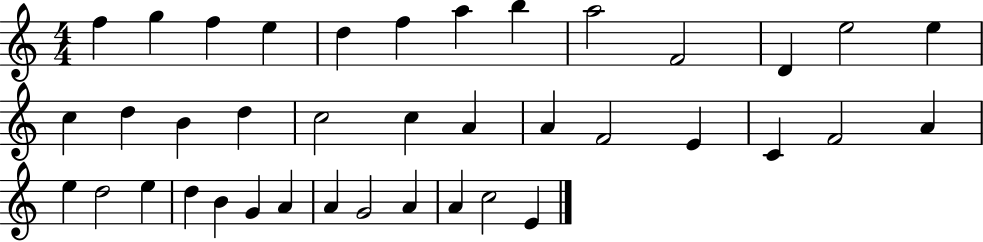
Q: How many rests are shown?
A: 0